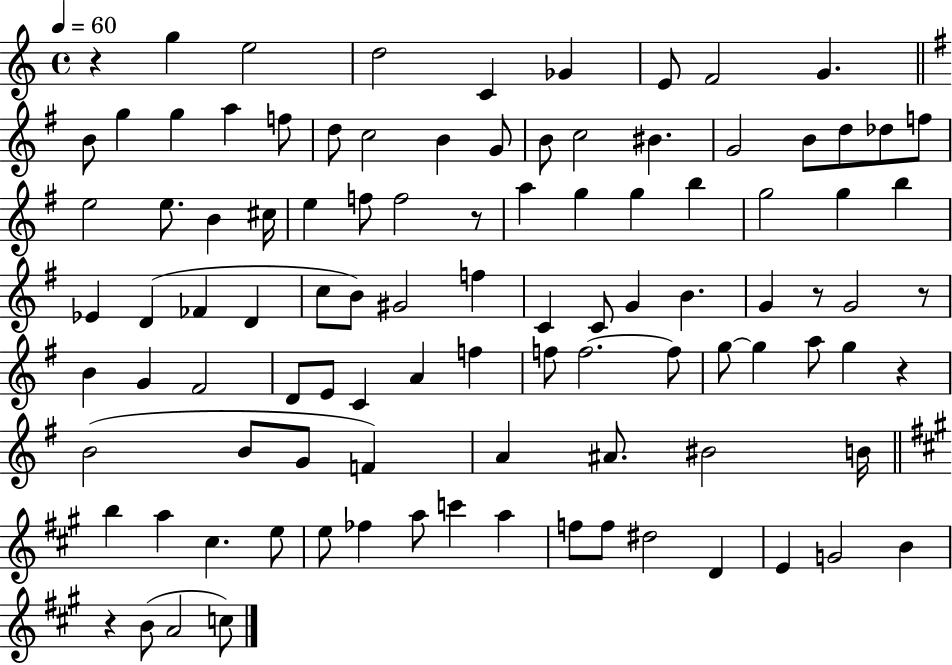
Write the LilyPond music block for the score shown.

{
  \clef treble
  \time 4/4
  \defaultTimeSignature
  \key c \major
  \tempo 4 = 60
  r4 g''4 e''2 | d''2 c'4 ges'4 | e'8 f'2 g'4. | \bar "||" \break \key e \minor b'8 g''4 g''4 a''4 f''8 | d''8 c''2 b'4 g'8 | b'8 c''2 bis'4. | g'2 b'8 d''8 des''8 f''8 | \break e''2 e''8. b'4 cis''16 | e''4 f''8 f''2 r8 | a''4 g''4 g''4 b''4 | g''2 g''4 b''4 | \break ees'4 d'4( fes'4 d'4 | c''8 b'8) gis'2 f''4 | c'4 c'8 g'4 b'4. | g'4 r8 g'2 r8 | \break b'4 g'4 fis'2 | d'8 e'8 c'4 a'4 f''4 | f''8 f''2.~ f''8 | g''8~ g''4 a''8 g''4 r4 | \break b'2( b'8 g'8 f'4) | a'4 ais'8. bis'2 b'16 | \bar "||" \break \key a \major b''4 a''4 cis''4. e''8 | e''8 fes''4 a''8 c'''4 a''4 | f''8 f''8 dis''2 d'4 | e'4 g'2 b'4 | \break r4 b'8( a'2 c''8) | \bar "|."
}